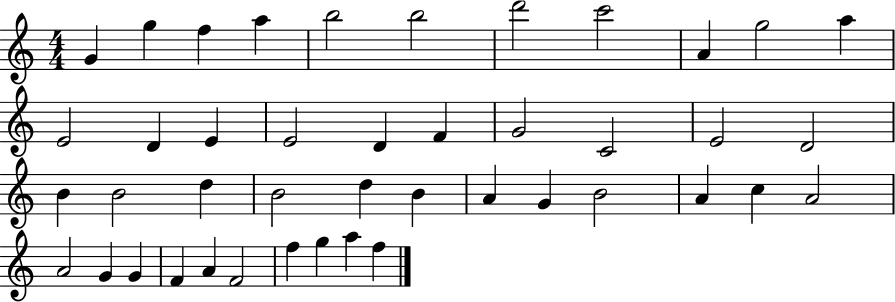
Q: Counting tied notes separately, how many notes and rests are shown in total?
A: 43